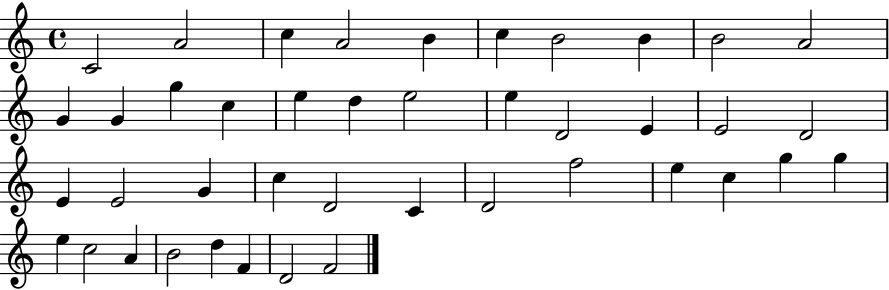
C4/h A4/h C5/q A4/h B4/q C5/q B4/h B4/q B4/h A4/h G4/q G4/q G5/q C5/q E5/q D5/q E5/h E5/q D4/h E4/q E4/h D4/h E4/q E4/h G4/q C5/q D4/h C4/q D4/h F5/h E5/q C5/q G5/q G5/q E5/q C5/h A4/q B4/h D5/q F4/q D4/h F4/h